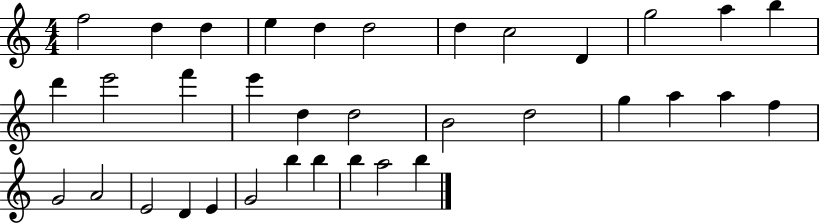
F5/h D5/q D5/q E5/q D5/q D5/h D5/q C5/h D4/q G5/h A5/q B5/q D6/q E6/h F6/q E6/q D5/q D5/h B4/h D5/h G5/q A5/q A5/q F5/q G4/h A4/h E4/h D4/q E4/q G4/h B5/q B5/q B5/q A5/h B5/q